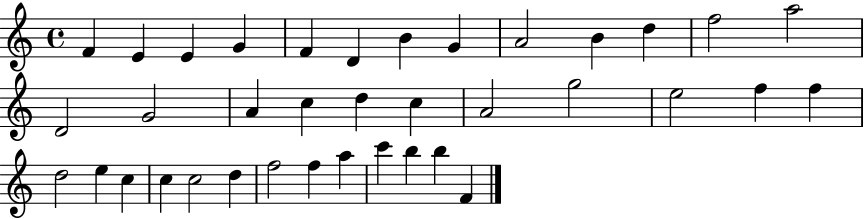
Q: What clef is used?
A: treble